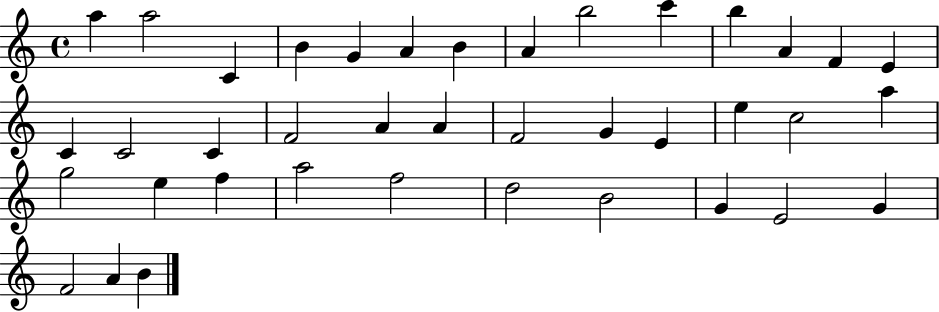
X:1
T:
M:C
L:1/8
K:C
a2 a4 C2 | B2 G2 A2 B2 | A2 b4 c'2 | b2 A2 F2 E2 |
C2 C4 C2 | F4 A2 A2 | F4 G2 E2 | e2 c4 a2 |
g4 e2 f2 | a4 f4 | d4 B4 | G2 E4 G2 |
F4 A2 B2 |]